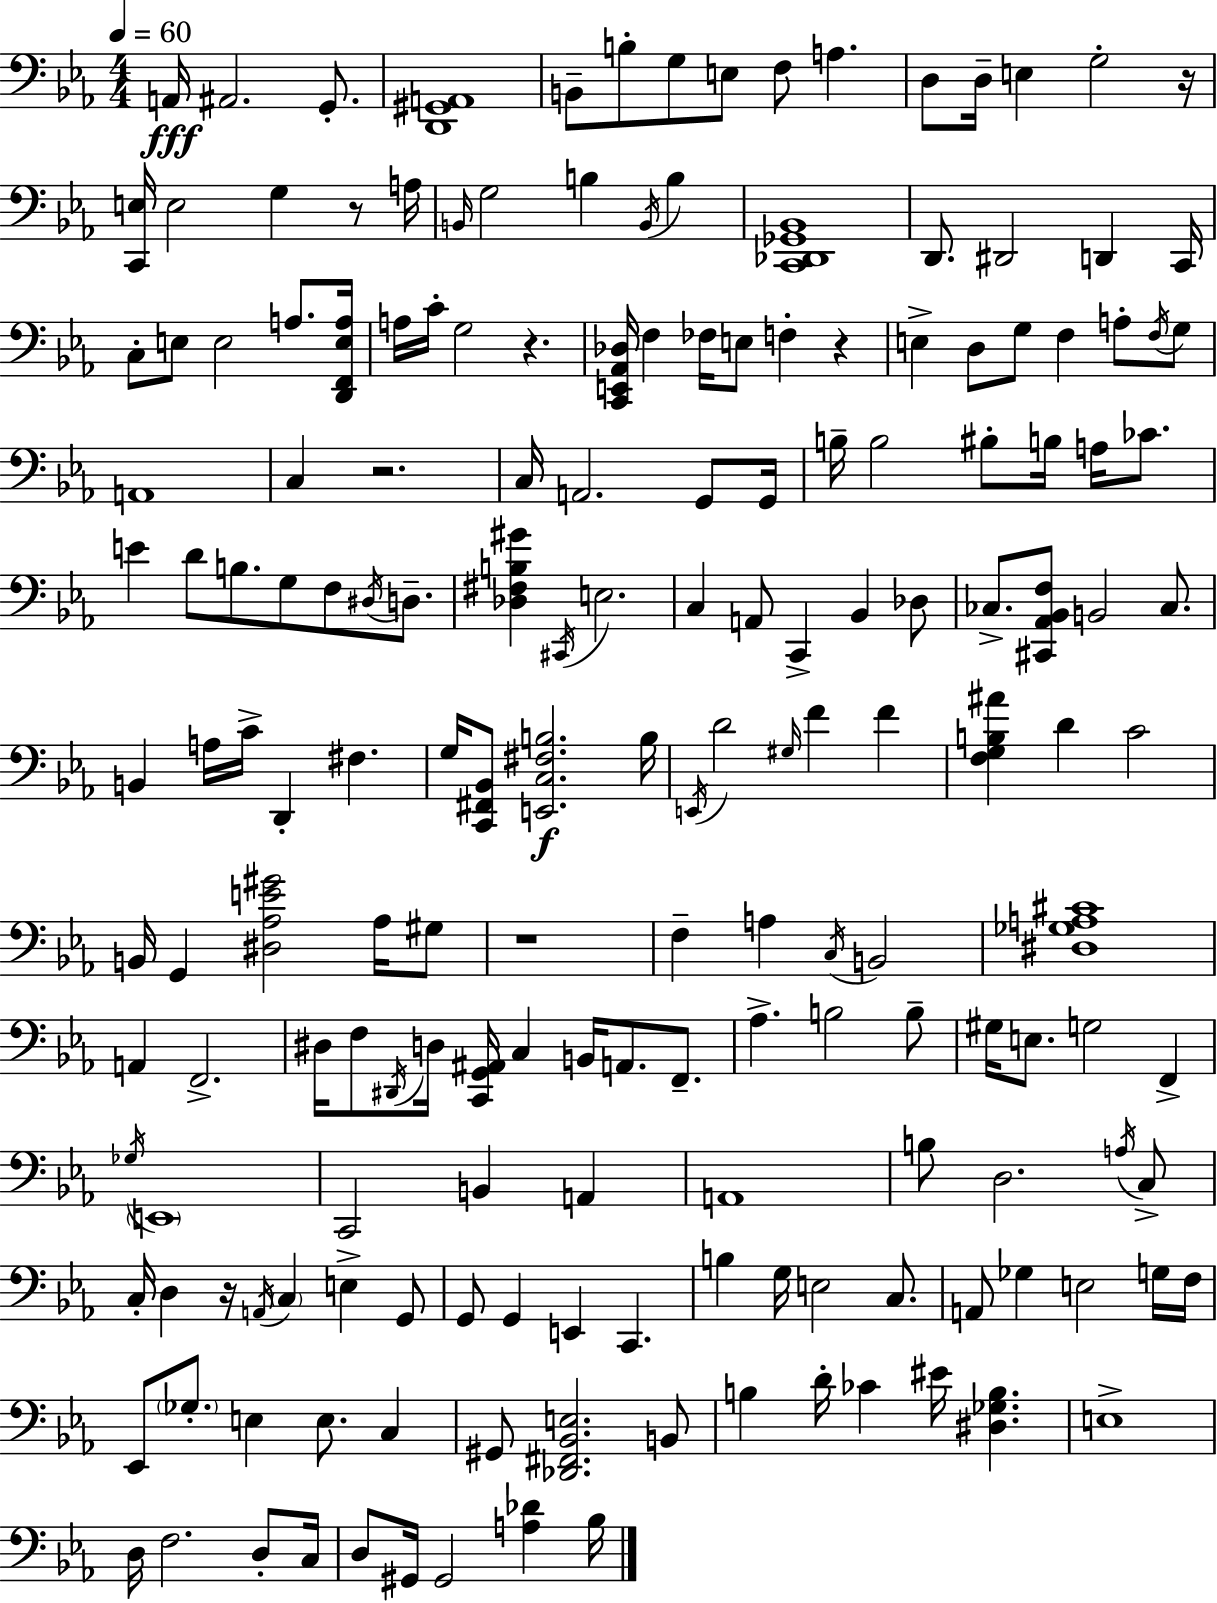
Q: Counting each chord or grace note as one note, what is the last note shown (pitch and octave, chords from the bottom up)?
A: Bb3